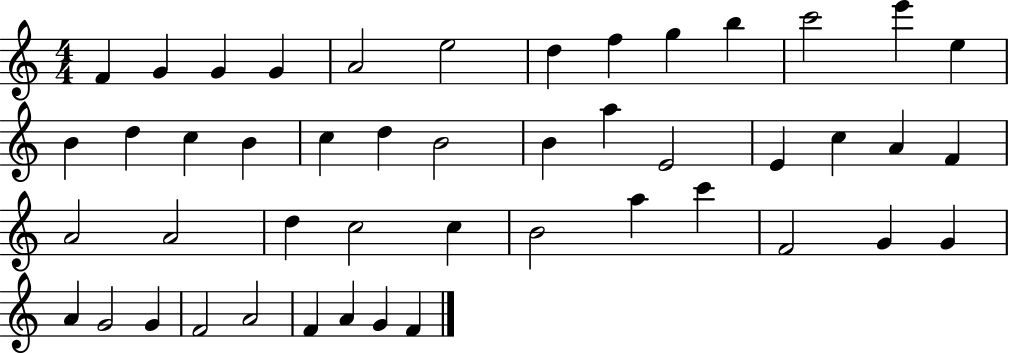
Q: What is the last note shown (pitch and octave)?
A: F4